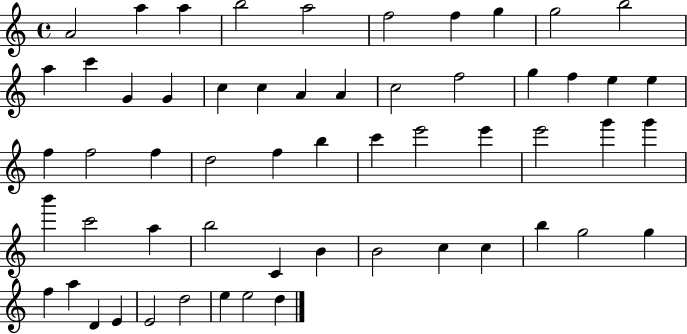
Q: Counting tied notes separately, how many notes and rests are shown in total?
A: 57